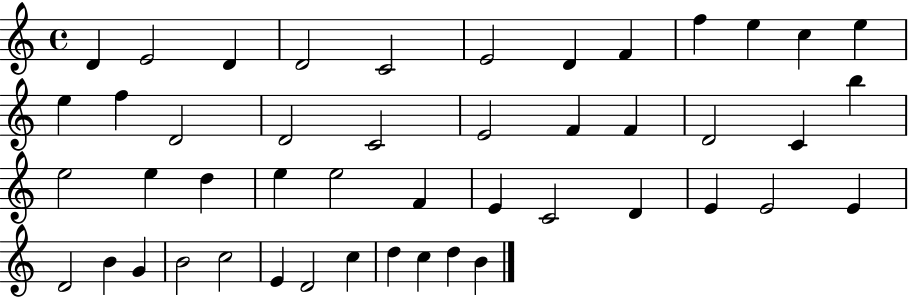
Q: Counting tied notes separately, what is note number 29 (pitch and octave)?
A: F4